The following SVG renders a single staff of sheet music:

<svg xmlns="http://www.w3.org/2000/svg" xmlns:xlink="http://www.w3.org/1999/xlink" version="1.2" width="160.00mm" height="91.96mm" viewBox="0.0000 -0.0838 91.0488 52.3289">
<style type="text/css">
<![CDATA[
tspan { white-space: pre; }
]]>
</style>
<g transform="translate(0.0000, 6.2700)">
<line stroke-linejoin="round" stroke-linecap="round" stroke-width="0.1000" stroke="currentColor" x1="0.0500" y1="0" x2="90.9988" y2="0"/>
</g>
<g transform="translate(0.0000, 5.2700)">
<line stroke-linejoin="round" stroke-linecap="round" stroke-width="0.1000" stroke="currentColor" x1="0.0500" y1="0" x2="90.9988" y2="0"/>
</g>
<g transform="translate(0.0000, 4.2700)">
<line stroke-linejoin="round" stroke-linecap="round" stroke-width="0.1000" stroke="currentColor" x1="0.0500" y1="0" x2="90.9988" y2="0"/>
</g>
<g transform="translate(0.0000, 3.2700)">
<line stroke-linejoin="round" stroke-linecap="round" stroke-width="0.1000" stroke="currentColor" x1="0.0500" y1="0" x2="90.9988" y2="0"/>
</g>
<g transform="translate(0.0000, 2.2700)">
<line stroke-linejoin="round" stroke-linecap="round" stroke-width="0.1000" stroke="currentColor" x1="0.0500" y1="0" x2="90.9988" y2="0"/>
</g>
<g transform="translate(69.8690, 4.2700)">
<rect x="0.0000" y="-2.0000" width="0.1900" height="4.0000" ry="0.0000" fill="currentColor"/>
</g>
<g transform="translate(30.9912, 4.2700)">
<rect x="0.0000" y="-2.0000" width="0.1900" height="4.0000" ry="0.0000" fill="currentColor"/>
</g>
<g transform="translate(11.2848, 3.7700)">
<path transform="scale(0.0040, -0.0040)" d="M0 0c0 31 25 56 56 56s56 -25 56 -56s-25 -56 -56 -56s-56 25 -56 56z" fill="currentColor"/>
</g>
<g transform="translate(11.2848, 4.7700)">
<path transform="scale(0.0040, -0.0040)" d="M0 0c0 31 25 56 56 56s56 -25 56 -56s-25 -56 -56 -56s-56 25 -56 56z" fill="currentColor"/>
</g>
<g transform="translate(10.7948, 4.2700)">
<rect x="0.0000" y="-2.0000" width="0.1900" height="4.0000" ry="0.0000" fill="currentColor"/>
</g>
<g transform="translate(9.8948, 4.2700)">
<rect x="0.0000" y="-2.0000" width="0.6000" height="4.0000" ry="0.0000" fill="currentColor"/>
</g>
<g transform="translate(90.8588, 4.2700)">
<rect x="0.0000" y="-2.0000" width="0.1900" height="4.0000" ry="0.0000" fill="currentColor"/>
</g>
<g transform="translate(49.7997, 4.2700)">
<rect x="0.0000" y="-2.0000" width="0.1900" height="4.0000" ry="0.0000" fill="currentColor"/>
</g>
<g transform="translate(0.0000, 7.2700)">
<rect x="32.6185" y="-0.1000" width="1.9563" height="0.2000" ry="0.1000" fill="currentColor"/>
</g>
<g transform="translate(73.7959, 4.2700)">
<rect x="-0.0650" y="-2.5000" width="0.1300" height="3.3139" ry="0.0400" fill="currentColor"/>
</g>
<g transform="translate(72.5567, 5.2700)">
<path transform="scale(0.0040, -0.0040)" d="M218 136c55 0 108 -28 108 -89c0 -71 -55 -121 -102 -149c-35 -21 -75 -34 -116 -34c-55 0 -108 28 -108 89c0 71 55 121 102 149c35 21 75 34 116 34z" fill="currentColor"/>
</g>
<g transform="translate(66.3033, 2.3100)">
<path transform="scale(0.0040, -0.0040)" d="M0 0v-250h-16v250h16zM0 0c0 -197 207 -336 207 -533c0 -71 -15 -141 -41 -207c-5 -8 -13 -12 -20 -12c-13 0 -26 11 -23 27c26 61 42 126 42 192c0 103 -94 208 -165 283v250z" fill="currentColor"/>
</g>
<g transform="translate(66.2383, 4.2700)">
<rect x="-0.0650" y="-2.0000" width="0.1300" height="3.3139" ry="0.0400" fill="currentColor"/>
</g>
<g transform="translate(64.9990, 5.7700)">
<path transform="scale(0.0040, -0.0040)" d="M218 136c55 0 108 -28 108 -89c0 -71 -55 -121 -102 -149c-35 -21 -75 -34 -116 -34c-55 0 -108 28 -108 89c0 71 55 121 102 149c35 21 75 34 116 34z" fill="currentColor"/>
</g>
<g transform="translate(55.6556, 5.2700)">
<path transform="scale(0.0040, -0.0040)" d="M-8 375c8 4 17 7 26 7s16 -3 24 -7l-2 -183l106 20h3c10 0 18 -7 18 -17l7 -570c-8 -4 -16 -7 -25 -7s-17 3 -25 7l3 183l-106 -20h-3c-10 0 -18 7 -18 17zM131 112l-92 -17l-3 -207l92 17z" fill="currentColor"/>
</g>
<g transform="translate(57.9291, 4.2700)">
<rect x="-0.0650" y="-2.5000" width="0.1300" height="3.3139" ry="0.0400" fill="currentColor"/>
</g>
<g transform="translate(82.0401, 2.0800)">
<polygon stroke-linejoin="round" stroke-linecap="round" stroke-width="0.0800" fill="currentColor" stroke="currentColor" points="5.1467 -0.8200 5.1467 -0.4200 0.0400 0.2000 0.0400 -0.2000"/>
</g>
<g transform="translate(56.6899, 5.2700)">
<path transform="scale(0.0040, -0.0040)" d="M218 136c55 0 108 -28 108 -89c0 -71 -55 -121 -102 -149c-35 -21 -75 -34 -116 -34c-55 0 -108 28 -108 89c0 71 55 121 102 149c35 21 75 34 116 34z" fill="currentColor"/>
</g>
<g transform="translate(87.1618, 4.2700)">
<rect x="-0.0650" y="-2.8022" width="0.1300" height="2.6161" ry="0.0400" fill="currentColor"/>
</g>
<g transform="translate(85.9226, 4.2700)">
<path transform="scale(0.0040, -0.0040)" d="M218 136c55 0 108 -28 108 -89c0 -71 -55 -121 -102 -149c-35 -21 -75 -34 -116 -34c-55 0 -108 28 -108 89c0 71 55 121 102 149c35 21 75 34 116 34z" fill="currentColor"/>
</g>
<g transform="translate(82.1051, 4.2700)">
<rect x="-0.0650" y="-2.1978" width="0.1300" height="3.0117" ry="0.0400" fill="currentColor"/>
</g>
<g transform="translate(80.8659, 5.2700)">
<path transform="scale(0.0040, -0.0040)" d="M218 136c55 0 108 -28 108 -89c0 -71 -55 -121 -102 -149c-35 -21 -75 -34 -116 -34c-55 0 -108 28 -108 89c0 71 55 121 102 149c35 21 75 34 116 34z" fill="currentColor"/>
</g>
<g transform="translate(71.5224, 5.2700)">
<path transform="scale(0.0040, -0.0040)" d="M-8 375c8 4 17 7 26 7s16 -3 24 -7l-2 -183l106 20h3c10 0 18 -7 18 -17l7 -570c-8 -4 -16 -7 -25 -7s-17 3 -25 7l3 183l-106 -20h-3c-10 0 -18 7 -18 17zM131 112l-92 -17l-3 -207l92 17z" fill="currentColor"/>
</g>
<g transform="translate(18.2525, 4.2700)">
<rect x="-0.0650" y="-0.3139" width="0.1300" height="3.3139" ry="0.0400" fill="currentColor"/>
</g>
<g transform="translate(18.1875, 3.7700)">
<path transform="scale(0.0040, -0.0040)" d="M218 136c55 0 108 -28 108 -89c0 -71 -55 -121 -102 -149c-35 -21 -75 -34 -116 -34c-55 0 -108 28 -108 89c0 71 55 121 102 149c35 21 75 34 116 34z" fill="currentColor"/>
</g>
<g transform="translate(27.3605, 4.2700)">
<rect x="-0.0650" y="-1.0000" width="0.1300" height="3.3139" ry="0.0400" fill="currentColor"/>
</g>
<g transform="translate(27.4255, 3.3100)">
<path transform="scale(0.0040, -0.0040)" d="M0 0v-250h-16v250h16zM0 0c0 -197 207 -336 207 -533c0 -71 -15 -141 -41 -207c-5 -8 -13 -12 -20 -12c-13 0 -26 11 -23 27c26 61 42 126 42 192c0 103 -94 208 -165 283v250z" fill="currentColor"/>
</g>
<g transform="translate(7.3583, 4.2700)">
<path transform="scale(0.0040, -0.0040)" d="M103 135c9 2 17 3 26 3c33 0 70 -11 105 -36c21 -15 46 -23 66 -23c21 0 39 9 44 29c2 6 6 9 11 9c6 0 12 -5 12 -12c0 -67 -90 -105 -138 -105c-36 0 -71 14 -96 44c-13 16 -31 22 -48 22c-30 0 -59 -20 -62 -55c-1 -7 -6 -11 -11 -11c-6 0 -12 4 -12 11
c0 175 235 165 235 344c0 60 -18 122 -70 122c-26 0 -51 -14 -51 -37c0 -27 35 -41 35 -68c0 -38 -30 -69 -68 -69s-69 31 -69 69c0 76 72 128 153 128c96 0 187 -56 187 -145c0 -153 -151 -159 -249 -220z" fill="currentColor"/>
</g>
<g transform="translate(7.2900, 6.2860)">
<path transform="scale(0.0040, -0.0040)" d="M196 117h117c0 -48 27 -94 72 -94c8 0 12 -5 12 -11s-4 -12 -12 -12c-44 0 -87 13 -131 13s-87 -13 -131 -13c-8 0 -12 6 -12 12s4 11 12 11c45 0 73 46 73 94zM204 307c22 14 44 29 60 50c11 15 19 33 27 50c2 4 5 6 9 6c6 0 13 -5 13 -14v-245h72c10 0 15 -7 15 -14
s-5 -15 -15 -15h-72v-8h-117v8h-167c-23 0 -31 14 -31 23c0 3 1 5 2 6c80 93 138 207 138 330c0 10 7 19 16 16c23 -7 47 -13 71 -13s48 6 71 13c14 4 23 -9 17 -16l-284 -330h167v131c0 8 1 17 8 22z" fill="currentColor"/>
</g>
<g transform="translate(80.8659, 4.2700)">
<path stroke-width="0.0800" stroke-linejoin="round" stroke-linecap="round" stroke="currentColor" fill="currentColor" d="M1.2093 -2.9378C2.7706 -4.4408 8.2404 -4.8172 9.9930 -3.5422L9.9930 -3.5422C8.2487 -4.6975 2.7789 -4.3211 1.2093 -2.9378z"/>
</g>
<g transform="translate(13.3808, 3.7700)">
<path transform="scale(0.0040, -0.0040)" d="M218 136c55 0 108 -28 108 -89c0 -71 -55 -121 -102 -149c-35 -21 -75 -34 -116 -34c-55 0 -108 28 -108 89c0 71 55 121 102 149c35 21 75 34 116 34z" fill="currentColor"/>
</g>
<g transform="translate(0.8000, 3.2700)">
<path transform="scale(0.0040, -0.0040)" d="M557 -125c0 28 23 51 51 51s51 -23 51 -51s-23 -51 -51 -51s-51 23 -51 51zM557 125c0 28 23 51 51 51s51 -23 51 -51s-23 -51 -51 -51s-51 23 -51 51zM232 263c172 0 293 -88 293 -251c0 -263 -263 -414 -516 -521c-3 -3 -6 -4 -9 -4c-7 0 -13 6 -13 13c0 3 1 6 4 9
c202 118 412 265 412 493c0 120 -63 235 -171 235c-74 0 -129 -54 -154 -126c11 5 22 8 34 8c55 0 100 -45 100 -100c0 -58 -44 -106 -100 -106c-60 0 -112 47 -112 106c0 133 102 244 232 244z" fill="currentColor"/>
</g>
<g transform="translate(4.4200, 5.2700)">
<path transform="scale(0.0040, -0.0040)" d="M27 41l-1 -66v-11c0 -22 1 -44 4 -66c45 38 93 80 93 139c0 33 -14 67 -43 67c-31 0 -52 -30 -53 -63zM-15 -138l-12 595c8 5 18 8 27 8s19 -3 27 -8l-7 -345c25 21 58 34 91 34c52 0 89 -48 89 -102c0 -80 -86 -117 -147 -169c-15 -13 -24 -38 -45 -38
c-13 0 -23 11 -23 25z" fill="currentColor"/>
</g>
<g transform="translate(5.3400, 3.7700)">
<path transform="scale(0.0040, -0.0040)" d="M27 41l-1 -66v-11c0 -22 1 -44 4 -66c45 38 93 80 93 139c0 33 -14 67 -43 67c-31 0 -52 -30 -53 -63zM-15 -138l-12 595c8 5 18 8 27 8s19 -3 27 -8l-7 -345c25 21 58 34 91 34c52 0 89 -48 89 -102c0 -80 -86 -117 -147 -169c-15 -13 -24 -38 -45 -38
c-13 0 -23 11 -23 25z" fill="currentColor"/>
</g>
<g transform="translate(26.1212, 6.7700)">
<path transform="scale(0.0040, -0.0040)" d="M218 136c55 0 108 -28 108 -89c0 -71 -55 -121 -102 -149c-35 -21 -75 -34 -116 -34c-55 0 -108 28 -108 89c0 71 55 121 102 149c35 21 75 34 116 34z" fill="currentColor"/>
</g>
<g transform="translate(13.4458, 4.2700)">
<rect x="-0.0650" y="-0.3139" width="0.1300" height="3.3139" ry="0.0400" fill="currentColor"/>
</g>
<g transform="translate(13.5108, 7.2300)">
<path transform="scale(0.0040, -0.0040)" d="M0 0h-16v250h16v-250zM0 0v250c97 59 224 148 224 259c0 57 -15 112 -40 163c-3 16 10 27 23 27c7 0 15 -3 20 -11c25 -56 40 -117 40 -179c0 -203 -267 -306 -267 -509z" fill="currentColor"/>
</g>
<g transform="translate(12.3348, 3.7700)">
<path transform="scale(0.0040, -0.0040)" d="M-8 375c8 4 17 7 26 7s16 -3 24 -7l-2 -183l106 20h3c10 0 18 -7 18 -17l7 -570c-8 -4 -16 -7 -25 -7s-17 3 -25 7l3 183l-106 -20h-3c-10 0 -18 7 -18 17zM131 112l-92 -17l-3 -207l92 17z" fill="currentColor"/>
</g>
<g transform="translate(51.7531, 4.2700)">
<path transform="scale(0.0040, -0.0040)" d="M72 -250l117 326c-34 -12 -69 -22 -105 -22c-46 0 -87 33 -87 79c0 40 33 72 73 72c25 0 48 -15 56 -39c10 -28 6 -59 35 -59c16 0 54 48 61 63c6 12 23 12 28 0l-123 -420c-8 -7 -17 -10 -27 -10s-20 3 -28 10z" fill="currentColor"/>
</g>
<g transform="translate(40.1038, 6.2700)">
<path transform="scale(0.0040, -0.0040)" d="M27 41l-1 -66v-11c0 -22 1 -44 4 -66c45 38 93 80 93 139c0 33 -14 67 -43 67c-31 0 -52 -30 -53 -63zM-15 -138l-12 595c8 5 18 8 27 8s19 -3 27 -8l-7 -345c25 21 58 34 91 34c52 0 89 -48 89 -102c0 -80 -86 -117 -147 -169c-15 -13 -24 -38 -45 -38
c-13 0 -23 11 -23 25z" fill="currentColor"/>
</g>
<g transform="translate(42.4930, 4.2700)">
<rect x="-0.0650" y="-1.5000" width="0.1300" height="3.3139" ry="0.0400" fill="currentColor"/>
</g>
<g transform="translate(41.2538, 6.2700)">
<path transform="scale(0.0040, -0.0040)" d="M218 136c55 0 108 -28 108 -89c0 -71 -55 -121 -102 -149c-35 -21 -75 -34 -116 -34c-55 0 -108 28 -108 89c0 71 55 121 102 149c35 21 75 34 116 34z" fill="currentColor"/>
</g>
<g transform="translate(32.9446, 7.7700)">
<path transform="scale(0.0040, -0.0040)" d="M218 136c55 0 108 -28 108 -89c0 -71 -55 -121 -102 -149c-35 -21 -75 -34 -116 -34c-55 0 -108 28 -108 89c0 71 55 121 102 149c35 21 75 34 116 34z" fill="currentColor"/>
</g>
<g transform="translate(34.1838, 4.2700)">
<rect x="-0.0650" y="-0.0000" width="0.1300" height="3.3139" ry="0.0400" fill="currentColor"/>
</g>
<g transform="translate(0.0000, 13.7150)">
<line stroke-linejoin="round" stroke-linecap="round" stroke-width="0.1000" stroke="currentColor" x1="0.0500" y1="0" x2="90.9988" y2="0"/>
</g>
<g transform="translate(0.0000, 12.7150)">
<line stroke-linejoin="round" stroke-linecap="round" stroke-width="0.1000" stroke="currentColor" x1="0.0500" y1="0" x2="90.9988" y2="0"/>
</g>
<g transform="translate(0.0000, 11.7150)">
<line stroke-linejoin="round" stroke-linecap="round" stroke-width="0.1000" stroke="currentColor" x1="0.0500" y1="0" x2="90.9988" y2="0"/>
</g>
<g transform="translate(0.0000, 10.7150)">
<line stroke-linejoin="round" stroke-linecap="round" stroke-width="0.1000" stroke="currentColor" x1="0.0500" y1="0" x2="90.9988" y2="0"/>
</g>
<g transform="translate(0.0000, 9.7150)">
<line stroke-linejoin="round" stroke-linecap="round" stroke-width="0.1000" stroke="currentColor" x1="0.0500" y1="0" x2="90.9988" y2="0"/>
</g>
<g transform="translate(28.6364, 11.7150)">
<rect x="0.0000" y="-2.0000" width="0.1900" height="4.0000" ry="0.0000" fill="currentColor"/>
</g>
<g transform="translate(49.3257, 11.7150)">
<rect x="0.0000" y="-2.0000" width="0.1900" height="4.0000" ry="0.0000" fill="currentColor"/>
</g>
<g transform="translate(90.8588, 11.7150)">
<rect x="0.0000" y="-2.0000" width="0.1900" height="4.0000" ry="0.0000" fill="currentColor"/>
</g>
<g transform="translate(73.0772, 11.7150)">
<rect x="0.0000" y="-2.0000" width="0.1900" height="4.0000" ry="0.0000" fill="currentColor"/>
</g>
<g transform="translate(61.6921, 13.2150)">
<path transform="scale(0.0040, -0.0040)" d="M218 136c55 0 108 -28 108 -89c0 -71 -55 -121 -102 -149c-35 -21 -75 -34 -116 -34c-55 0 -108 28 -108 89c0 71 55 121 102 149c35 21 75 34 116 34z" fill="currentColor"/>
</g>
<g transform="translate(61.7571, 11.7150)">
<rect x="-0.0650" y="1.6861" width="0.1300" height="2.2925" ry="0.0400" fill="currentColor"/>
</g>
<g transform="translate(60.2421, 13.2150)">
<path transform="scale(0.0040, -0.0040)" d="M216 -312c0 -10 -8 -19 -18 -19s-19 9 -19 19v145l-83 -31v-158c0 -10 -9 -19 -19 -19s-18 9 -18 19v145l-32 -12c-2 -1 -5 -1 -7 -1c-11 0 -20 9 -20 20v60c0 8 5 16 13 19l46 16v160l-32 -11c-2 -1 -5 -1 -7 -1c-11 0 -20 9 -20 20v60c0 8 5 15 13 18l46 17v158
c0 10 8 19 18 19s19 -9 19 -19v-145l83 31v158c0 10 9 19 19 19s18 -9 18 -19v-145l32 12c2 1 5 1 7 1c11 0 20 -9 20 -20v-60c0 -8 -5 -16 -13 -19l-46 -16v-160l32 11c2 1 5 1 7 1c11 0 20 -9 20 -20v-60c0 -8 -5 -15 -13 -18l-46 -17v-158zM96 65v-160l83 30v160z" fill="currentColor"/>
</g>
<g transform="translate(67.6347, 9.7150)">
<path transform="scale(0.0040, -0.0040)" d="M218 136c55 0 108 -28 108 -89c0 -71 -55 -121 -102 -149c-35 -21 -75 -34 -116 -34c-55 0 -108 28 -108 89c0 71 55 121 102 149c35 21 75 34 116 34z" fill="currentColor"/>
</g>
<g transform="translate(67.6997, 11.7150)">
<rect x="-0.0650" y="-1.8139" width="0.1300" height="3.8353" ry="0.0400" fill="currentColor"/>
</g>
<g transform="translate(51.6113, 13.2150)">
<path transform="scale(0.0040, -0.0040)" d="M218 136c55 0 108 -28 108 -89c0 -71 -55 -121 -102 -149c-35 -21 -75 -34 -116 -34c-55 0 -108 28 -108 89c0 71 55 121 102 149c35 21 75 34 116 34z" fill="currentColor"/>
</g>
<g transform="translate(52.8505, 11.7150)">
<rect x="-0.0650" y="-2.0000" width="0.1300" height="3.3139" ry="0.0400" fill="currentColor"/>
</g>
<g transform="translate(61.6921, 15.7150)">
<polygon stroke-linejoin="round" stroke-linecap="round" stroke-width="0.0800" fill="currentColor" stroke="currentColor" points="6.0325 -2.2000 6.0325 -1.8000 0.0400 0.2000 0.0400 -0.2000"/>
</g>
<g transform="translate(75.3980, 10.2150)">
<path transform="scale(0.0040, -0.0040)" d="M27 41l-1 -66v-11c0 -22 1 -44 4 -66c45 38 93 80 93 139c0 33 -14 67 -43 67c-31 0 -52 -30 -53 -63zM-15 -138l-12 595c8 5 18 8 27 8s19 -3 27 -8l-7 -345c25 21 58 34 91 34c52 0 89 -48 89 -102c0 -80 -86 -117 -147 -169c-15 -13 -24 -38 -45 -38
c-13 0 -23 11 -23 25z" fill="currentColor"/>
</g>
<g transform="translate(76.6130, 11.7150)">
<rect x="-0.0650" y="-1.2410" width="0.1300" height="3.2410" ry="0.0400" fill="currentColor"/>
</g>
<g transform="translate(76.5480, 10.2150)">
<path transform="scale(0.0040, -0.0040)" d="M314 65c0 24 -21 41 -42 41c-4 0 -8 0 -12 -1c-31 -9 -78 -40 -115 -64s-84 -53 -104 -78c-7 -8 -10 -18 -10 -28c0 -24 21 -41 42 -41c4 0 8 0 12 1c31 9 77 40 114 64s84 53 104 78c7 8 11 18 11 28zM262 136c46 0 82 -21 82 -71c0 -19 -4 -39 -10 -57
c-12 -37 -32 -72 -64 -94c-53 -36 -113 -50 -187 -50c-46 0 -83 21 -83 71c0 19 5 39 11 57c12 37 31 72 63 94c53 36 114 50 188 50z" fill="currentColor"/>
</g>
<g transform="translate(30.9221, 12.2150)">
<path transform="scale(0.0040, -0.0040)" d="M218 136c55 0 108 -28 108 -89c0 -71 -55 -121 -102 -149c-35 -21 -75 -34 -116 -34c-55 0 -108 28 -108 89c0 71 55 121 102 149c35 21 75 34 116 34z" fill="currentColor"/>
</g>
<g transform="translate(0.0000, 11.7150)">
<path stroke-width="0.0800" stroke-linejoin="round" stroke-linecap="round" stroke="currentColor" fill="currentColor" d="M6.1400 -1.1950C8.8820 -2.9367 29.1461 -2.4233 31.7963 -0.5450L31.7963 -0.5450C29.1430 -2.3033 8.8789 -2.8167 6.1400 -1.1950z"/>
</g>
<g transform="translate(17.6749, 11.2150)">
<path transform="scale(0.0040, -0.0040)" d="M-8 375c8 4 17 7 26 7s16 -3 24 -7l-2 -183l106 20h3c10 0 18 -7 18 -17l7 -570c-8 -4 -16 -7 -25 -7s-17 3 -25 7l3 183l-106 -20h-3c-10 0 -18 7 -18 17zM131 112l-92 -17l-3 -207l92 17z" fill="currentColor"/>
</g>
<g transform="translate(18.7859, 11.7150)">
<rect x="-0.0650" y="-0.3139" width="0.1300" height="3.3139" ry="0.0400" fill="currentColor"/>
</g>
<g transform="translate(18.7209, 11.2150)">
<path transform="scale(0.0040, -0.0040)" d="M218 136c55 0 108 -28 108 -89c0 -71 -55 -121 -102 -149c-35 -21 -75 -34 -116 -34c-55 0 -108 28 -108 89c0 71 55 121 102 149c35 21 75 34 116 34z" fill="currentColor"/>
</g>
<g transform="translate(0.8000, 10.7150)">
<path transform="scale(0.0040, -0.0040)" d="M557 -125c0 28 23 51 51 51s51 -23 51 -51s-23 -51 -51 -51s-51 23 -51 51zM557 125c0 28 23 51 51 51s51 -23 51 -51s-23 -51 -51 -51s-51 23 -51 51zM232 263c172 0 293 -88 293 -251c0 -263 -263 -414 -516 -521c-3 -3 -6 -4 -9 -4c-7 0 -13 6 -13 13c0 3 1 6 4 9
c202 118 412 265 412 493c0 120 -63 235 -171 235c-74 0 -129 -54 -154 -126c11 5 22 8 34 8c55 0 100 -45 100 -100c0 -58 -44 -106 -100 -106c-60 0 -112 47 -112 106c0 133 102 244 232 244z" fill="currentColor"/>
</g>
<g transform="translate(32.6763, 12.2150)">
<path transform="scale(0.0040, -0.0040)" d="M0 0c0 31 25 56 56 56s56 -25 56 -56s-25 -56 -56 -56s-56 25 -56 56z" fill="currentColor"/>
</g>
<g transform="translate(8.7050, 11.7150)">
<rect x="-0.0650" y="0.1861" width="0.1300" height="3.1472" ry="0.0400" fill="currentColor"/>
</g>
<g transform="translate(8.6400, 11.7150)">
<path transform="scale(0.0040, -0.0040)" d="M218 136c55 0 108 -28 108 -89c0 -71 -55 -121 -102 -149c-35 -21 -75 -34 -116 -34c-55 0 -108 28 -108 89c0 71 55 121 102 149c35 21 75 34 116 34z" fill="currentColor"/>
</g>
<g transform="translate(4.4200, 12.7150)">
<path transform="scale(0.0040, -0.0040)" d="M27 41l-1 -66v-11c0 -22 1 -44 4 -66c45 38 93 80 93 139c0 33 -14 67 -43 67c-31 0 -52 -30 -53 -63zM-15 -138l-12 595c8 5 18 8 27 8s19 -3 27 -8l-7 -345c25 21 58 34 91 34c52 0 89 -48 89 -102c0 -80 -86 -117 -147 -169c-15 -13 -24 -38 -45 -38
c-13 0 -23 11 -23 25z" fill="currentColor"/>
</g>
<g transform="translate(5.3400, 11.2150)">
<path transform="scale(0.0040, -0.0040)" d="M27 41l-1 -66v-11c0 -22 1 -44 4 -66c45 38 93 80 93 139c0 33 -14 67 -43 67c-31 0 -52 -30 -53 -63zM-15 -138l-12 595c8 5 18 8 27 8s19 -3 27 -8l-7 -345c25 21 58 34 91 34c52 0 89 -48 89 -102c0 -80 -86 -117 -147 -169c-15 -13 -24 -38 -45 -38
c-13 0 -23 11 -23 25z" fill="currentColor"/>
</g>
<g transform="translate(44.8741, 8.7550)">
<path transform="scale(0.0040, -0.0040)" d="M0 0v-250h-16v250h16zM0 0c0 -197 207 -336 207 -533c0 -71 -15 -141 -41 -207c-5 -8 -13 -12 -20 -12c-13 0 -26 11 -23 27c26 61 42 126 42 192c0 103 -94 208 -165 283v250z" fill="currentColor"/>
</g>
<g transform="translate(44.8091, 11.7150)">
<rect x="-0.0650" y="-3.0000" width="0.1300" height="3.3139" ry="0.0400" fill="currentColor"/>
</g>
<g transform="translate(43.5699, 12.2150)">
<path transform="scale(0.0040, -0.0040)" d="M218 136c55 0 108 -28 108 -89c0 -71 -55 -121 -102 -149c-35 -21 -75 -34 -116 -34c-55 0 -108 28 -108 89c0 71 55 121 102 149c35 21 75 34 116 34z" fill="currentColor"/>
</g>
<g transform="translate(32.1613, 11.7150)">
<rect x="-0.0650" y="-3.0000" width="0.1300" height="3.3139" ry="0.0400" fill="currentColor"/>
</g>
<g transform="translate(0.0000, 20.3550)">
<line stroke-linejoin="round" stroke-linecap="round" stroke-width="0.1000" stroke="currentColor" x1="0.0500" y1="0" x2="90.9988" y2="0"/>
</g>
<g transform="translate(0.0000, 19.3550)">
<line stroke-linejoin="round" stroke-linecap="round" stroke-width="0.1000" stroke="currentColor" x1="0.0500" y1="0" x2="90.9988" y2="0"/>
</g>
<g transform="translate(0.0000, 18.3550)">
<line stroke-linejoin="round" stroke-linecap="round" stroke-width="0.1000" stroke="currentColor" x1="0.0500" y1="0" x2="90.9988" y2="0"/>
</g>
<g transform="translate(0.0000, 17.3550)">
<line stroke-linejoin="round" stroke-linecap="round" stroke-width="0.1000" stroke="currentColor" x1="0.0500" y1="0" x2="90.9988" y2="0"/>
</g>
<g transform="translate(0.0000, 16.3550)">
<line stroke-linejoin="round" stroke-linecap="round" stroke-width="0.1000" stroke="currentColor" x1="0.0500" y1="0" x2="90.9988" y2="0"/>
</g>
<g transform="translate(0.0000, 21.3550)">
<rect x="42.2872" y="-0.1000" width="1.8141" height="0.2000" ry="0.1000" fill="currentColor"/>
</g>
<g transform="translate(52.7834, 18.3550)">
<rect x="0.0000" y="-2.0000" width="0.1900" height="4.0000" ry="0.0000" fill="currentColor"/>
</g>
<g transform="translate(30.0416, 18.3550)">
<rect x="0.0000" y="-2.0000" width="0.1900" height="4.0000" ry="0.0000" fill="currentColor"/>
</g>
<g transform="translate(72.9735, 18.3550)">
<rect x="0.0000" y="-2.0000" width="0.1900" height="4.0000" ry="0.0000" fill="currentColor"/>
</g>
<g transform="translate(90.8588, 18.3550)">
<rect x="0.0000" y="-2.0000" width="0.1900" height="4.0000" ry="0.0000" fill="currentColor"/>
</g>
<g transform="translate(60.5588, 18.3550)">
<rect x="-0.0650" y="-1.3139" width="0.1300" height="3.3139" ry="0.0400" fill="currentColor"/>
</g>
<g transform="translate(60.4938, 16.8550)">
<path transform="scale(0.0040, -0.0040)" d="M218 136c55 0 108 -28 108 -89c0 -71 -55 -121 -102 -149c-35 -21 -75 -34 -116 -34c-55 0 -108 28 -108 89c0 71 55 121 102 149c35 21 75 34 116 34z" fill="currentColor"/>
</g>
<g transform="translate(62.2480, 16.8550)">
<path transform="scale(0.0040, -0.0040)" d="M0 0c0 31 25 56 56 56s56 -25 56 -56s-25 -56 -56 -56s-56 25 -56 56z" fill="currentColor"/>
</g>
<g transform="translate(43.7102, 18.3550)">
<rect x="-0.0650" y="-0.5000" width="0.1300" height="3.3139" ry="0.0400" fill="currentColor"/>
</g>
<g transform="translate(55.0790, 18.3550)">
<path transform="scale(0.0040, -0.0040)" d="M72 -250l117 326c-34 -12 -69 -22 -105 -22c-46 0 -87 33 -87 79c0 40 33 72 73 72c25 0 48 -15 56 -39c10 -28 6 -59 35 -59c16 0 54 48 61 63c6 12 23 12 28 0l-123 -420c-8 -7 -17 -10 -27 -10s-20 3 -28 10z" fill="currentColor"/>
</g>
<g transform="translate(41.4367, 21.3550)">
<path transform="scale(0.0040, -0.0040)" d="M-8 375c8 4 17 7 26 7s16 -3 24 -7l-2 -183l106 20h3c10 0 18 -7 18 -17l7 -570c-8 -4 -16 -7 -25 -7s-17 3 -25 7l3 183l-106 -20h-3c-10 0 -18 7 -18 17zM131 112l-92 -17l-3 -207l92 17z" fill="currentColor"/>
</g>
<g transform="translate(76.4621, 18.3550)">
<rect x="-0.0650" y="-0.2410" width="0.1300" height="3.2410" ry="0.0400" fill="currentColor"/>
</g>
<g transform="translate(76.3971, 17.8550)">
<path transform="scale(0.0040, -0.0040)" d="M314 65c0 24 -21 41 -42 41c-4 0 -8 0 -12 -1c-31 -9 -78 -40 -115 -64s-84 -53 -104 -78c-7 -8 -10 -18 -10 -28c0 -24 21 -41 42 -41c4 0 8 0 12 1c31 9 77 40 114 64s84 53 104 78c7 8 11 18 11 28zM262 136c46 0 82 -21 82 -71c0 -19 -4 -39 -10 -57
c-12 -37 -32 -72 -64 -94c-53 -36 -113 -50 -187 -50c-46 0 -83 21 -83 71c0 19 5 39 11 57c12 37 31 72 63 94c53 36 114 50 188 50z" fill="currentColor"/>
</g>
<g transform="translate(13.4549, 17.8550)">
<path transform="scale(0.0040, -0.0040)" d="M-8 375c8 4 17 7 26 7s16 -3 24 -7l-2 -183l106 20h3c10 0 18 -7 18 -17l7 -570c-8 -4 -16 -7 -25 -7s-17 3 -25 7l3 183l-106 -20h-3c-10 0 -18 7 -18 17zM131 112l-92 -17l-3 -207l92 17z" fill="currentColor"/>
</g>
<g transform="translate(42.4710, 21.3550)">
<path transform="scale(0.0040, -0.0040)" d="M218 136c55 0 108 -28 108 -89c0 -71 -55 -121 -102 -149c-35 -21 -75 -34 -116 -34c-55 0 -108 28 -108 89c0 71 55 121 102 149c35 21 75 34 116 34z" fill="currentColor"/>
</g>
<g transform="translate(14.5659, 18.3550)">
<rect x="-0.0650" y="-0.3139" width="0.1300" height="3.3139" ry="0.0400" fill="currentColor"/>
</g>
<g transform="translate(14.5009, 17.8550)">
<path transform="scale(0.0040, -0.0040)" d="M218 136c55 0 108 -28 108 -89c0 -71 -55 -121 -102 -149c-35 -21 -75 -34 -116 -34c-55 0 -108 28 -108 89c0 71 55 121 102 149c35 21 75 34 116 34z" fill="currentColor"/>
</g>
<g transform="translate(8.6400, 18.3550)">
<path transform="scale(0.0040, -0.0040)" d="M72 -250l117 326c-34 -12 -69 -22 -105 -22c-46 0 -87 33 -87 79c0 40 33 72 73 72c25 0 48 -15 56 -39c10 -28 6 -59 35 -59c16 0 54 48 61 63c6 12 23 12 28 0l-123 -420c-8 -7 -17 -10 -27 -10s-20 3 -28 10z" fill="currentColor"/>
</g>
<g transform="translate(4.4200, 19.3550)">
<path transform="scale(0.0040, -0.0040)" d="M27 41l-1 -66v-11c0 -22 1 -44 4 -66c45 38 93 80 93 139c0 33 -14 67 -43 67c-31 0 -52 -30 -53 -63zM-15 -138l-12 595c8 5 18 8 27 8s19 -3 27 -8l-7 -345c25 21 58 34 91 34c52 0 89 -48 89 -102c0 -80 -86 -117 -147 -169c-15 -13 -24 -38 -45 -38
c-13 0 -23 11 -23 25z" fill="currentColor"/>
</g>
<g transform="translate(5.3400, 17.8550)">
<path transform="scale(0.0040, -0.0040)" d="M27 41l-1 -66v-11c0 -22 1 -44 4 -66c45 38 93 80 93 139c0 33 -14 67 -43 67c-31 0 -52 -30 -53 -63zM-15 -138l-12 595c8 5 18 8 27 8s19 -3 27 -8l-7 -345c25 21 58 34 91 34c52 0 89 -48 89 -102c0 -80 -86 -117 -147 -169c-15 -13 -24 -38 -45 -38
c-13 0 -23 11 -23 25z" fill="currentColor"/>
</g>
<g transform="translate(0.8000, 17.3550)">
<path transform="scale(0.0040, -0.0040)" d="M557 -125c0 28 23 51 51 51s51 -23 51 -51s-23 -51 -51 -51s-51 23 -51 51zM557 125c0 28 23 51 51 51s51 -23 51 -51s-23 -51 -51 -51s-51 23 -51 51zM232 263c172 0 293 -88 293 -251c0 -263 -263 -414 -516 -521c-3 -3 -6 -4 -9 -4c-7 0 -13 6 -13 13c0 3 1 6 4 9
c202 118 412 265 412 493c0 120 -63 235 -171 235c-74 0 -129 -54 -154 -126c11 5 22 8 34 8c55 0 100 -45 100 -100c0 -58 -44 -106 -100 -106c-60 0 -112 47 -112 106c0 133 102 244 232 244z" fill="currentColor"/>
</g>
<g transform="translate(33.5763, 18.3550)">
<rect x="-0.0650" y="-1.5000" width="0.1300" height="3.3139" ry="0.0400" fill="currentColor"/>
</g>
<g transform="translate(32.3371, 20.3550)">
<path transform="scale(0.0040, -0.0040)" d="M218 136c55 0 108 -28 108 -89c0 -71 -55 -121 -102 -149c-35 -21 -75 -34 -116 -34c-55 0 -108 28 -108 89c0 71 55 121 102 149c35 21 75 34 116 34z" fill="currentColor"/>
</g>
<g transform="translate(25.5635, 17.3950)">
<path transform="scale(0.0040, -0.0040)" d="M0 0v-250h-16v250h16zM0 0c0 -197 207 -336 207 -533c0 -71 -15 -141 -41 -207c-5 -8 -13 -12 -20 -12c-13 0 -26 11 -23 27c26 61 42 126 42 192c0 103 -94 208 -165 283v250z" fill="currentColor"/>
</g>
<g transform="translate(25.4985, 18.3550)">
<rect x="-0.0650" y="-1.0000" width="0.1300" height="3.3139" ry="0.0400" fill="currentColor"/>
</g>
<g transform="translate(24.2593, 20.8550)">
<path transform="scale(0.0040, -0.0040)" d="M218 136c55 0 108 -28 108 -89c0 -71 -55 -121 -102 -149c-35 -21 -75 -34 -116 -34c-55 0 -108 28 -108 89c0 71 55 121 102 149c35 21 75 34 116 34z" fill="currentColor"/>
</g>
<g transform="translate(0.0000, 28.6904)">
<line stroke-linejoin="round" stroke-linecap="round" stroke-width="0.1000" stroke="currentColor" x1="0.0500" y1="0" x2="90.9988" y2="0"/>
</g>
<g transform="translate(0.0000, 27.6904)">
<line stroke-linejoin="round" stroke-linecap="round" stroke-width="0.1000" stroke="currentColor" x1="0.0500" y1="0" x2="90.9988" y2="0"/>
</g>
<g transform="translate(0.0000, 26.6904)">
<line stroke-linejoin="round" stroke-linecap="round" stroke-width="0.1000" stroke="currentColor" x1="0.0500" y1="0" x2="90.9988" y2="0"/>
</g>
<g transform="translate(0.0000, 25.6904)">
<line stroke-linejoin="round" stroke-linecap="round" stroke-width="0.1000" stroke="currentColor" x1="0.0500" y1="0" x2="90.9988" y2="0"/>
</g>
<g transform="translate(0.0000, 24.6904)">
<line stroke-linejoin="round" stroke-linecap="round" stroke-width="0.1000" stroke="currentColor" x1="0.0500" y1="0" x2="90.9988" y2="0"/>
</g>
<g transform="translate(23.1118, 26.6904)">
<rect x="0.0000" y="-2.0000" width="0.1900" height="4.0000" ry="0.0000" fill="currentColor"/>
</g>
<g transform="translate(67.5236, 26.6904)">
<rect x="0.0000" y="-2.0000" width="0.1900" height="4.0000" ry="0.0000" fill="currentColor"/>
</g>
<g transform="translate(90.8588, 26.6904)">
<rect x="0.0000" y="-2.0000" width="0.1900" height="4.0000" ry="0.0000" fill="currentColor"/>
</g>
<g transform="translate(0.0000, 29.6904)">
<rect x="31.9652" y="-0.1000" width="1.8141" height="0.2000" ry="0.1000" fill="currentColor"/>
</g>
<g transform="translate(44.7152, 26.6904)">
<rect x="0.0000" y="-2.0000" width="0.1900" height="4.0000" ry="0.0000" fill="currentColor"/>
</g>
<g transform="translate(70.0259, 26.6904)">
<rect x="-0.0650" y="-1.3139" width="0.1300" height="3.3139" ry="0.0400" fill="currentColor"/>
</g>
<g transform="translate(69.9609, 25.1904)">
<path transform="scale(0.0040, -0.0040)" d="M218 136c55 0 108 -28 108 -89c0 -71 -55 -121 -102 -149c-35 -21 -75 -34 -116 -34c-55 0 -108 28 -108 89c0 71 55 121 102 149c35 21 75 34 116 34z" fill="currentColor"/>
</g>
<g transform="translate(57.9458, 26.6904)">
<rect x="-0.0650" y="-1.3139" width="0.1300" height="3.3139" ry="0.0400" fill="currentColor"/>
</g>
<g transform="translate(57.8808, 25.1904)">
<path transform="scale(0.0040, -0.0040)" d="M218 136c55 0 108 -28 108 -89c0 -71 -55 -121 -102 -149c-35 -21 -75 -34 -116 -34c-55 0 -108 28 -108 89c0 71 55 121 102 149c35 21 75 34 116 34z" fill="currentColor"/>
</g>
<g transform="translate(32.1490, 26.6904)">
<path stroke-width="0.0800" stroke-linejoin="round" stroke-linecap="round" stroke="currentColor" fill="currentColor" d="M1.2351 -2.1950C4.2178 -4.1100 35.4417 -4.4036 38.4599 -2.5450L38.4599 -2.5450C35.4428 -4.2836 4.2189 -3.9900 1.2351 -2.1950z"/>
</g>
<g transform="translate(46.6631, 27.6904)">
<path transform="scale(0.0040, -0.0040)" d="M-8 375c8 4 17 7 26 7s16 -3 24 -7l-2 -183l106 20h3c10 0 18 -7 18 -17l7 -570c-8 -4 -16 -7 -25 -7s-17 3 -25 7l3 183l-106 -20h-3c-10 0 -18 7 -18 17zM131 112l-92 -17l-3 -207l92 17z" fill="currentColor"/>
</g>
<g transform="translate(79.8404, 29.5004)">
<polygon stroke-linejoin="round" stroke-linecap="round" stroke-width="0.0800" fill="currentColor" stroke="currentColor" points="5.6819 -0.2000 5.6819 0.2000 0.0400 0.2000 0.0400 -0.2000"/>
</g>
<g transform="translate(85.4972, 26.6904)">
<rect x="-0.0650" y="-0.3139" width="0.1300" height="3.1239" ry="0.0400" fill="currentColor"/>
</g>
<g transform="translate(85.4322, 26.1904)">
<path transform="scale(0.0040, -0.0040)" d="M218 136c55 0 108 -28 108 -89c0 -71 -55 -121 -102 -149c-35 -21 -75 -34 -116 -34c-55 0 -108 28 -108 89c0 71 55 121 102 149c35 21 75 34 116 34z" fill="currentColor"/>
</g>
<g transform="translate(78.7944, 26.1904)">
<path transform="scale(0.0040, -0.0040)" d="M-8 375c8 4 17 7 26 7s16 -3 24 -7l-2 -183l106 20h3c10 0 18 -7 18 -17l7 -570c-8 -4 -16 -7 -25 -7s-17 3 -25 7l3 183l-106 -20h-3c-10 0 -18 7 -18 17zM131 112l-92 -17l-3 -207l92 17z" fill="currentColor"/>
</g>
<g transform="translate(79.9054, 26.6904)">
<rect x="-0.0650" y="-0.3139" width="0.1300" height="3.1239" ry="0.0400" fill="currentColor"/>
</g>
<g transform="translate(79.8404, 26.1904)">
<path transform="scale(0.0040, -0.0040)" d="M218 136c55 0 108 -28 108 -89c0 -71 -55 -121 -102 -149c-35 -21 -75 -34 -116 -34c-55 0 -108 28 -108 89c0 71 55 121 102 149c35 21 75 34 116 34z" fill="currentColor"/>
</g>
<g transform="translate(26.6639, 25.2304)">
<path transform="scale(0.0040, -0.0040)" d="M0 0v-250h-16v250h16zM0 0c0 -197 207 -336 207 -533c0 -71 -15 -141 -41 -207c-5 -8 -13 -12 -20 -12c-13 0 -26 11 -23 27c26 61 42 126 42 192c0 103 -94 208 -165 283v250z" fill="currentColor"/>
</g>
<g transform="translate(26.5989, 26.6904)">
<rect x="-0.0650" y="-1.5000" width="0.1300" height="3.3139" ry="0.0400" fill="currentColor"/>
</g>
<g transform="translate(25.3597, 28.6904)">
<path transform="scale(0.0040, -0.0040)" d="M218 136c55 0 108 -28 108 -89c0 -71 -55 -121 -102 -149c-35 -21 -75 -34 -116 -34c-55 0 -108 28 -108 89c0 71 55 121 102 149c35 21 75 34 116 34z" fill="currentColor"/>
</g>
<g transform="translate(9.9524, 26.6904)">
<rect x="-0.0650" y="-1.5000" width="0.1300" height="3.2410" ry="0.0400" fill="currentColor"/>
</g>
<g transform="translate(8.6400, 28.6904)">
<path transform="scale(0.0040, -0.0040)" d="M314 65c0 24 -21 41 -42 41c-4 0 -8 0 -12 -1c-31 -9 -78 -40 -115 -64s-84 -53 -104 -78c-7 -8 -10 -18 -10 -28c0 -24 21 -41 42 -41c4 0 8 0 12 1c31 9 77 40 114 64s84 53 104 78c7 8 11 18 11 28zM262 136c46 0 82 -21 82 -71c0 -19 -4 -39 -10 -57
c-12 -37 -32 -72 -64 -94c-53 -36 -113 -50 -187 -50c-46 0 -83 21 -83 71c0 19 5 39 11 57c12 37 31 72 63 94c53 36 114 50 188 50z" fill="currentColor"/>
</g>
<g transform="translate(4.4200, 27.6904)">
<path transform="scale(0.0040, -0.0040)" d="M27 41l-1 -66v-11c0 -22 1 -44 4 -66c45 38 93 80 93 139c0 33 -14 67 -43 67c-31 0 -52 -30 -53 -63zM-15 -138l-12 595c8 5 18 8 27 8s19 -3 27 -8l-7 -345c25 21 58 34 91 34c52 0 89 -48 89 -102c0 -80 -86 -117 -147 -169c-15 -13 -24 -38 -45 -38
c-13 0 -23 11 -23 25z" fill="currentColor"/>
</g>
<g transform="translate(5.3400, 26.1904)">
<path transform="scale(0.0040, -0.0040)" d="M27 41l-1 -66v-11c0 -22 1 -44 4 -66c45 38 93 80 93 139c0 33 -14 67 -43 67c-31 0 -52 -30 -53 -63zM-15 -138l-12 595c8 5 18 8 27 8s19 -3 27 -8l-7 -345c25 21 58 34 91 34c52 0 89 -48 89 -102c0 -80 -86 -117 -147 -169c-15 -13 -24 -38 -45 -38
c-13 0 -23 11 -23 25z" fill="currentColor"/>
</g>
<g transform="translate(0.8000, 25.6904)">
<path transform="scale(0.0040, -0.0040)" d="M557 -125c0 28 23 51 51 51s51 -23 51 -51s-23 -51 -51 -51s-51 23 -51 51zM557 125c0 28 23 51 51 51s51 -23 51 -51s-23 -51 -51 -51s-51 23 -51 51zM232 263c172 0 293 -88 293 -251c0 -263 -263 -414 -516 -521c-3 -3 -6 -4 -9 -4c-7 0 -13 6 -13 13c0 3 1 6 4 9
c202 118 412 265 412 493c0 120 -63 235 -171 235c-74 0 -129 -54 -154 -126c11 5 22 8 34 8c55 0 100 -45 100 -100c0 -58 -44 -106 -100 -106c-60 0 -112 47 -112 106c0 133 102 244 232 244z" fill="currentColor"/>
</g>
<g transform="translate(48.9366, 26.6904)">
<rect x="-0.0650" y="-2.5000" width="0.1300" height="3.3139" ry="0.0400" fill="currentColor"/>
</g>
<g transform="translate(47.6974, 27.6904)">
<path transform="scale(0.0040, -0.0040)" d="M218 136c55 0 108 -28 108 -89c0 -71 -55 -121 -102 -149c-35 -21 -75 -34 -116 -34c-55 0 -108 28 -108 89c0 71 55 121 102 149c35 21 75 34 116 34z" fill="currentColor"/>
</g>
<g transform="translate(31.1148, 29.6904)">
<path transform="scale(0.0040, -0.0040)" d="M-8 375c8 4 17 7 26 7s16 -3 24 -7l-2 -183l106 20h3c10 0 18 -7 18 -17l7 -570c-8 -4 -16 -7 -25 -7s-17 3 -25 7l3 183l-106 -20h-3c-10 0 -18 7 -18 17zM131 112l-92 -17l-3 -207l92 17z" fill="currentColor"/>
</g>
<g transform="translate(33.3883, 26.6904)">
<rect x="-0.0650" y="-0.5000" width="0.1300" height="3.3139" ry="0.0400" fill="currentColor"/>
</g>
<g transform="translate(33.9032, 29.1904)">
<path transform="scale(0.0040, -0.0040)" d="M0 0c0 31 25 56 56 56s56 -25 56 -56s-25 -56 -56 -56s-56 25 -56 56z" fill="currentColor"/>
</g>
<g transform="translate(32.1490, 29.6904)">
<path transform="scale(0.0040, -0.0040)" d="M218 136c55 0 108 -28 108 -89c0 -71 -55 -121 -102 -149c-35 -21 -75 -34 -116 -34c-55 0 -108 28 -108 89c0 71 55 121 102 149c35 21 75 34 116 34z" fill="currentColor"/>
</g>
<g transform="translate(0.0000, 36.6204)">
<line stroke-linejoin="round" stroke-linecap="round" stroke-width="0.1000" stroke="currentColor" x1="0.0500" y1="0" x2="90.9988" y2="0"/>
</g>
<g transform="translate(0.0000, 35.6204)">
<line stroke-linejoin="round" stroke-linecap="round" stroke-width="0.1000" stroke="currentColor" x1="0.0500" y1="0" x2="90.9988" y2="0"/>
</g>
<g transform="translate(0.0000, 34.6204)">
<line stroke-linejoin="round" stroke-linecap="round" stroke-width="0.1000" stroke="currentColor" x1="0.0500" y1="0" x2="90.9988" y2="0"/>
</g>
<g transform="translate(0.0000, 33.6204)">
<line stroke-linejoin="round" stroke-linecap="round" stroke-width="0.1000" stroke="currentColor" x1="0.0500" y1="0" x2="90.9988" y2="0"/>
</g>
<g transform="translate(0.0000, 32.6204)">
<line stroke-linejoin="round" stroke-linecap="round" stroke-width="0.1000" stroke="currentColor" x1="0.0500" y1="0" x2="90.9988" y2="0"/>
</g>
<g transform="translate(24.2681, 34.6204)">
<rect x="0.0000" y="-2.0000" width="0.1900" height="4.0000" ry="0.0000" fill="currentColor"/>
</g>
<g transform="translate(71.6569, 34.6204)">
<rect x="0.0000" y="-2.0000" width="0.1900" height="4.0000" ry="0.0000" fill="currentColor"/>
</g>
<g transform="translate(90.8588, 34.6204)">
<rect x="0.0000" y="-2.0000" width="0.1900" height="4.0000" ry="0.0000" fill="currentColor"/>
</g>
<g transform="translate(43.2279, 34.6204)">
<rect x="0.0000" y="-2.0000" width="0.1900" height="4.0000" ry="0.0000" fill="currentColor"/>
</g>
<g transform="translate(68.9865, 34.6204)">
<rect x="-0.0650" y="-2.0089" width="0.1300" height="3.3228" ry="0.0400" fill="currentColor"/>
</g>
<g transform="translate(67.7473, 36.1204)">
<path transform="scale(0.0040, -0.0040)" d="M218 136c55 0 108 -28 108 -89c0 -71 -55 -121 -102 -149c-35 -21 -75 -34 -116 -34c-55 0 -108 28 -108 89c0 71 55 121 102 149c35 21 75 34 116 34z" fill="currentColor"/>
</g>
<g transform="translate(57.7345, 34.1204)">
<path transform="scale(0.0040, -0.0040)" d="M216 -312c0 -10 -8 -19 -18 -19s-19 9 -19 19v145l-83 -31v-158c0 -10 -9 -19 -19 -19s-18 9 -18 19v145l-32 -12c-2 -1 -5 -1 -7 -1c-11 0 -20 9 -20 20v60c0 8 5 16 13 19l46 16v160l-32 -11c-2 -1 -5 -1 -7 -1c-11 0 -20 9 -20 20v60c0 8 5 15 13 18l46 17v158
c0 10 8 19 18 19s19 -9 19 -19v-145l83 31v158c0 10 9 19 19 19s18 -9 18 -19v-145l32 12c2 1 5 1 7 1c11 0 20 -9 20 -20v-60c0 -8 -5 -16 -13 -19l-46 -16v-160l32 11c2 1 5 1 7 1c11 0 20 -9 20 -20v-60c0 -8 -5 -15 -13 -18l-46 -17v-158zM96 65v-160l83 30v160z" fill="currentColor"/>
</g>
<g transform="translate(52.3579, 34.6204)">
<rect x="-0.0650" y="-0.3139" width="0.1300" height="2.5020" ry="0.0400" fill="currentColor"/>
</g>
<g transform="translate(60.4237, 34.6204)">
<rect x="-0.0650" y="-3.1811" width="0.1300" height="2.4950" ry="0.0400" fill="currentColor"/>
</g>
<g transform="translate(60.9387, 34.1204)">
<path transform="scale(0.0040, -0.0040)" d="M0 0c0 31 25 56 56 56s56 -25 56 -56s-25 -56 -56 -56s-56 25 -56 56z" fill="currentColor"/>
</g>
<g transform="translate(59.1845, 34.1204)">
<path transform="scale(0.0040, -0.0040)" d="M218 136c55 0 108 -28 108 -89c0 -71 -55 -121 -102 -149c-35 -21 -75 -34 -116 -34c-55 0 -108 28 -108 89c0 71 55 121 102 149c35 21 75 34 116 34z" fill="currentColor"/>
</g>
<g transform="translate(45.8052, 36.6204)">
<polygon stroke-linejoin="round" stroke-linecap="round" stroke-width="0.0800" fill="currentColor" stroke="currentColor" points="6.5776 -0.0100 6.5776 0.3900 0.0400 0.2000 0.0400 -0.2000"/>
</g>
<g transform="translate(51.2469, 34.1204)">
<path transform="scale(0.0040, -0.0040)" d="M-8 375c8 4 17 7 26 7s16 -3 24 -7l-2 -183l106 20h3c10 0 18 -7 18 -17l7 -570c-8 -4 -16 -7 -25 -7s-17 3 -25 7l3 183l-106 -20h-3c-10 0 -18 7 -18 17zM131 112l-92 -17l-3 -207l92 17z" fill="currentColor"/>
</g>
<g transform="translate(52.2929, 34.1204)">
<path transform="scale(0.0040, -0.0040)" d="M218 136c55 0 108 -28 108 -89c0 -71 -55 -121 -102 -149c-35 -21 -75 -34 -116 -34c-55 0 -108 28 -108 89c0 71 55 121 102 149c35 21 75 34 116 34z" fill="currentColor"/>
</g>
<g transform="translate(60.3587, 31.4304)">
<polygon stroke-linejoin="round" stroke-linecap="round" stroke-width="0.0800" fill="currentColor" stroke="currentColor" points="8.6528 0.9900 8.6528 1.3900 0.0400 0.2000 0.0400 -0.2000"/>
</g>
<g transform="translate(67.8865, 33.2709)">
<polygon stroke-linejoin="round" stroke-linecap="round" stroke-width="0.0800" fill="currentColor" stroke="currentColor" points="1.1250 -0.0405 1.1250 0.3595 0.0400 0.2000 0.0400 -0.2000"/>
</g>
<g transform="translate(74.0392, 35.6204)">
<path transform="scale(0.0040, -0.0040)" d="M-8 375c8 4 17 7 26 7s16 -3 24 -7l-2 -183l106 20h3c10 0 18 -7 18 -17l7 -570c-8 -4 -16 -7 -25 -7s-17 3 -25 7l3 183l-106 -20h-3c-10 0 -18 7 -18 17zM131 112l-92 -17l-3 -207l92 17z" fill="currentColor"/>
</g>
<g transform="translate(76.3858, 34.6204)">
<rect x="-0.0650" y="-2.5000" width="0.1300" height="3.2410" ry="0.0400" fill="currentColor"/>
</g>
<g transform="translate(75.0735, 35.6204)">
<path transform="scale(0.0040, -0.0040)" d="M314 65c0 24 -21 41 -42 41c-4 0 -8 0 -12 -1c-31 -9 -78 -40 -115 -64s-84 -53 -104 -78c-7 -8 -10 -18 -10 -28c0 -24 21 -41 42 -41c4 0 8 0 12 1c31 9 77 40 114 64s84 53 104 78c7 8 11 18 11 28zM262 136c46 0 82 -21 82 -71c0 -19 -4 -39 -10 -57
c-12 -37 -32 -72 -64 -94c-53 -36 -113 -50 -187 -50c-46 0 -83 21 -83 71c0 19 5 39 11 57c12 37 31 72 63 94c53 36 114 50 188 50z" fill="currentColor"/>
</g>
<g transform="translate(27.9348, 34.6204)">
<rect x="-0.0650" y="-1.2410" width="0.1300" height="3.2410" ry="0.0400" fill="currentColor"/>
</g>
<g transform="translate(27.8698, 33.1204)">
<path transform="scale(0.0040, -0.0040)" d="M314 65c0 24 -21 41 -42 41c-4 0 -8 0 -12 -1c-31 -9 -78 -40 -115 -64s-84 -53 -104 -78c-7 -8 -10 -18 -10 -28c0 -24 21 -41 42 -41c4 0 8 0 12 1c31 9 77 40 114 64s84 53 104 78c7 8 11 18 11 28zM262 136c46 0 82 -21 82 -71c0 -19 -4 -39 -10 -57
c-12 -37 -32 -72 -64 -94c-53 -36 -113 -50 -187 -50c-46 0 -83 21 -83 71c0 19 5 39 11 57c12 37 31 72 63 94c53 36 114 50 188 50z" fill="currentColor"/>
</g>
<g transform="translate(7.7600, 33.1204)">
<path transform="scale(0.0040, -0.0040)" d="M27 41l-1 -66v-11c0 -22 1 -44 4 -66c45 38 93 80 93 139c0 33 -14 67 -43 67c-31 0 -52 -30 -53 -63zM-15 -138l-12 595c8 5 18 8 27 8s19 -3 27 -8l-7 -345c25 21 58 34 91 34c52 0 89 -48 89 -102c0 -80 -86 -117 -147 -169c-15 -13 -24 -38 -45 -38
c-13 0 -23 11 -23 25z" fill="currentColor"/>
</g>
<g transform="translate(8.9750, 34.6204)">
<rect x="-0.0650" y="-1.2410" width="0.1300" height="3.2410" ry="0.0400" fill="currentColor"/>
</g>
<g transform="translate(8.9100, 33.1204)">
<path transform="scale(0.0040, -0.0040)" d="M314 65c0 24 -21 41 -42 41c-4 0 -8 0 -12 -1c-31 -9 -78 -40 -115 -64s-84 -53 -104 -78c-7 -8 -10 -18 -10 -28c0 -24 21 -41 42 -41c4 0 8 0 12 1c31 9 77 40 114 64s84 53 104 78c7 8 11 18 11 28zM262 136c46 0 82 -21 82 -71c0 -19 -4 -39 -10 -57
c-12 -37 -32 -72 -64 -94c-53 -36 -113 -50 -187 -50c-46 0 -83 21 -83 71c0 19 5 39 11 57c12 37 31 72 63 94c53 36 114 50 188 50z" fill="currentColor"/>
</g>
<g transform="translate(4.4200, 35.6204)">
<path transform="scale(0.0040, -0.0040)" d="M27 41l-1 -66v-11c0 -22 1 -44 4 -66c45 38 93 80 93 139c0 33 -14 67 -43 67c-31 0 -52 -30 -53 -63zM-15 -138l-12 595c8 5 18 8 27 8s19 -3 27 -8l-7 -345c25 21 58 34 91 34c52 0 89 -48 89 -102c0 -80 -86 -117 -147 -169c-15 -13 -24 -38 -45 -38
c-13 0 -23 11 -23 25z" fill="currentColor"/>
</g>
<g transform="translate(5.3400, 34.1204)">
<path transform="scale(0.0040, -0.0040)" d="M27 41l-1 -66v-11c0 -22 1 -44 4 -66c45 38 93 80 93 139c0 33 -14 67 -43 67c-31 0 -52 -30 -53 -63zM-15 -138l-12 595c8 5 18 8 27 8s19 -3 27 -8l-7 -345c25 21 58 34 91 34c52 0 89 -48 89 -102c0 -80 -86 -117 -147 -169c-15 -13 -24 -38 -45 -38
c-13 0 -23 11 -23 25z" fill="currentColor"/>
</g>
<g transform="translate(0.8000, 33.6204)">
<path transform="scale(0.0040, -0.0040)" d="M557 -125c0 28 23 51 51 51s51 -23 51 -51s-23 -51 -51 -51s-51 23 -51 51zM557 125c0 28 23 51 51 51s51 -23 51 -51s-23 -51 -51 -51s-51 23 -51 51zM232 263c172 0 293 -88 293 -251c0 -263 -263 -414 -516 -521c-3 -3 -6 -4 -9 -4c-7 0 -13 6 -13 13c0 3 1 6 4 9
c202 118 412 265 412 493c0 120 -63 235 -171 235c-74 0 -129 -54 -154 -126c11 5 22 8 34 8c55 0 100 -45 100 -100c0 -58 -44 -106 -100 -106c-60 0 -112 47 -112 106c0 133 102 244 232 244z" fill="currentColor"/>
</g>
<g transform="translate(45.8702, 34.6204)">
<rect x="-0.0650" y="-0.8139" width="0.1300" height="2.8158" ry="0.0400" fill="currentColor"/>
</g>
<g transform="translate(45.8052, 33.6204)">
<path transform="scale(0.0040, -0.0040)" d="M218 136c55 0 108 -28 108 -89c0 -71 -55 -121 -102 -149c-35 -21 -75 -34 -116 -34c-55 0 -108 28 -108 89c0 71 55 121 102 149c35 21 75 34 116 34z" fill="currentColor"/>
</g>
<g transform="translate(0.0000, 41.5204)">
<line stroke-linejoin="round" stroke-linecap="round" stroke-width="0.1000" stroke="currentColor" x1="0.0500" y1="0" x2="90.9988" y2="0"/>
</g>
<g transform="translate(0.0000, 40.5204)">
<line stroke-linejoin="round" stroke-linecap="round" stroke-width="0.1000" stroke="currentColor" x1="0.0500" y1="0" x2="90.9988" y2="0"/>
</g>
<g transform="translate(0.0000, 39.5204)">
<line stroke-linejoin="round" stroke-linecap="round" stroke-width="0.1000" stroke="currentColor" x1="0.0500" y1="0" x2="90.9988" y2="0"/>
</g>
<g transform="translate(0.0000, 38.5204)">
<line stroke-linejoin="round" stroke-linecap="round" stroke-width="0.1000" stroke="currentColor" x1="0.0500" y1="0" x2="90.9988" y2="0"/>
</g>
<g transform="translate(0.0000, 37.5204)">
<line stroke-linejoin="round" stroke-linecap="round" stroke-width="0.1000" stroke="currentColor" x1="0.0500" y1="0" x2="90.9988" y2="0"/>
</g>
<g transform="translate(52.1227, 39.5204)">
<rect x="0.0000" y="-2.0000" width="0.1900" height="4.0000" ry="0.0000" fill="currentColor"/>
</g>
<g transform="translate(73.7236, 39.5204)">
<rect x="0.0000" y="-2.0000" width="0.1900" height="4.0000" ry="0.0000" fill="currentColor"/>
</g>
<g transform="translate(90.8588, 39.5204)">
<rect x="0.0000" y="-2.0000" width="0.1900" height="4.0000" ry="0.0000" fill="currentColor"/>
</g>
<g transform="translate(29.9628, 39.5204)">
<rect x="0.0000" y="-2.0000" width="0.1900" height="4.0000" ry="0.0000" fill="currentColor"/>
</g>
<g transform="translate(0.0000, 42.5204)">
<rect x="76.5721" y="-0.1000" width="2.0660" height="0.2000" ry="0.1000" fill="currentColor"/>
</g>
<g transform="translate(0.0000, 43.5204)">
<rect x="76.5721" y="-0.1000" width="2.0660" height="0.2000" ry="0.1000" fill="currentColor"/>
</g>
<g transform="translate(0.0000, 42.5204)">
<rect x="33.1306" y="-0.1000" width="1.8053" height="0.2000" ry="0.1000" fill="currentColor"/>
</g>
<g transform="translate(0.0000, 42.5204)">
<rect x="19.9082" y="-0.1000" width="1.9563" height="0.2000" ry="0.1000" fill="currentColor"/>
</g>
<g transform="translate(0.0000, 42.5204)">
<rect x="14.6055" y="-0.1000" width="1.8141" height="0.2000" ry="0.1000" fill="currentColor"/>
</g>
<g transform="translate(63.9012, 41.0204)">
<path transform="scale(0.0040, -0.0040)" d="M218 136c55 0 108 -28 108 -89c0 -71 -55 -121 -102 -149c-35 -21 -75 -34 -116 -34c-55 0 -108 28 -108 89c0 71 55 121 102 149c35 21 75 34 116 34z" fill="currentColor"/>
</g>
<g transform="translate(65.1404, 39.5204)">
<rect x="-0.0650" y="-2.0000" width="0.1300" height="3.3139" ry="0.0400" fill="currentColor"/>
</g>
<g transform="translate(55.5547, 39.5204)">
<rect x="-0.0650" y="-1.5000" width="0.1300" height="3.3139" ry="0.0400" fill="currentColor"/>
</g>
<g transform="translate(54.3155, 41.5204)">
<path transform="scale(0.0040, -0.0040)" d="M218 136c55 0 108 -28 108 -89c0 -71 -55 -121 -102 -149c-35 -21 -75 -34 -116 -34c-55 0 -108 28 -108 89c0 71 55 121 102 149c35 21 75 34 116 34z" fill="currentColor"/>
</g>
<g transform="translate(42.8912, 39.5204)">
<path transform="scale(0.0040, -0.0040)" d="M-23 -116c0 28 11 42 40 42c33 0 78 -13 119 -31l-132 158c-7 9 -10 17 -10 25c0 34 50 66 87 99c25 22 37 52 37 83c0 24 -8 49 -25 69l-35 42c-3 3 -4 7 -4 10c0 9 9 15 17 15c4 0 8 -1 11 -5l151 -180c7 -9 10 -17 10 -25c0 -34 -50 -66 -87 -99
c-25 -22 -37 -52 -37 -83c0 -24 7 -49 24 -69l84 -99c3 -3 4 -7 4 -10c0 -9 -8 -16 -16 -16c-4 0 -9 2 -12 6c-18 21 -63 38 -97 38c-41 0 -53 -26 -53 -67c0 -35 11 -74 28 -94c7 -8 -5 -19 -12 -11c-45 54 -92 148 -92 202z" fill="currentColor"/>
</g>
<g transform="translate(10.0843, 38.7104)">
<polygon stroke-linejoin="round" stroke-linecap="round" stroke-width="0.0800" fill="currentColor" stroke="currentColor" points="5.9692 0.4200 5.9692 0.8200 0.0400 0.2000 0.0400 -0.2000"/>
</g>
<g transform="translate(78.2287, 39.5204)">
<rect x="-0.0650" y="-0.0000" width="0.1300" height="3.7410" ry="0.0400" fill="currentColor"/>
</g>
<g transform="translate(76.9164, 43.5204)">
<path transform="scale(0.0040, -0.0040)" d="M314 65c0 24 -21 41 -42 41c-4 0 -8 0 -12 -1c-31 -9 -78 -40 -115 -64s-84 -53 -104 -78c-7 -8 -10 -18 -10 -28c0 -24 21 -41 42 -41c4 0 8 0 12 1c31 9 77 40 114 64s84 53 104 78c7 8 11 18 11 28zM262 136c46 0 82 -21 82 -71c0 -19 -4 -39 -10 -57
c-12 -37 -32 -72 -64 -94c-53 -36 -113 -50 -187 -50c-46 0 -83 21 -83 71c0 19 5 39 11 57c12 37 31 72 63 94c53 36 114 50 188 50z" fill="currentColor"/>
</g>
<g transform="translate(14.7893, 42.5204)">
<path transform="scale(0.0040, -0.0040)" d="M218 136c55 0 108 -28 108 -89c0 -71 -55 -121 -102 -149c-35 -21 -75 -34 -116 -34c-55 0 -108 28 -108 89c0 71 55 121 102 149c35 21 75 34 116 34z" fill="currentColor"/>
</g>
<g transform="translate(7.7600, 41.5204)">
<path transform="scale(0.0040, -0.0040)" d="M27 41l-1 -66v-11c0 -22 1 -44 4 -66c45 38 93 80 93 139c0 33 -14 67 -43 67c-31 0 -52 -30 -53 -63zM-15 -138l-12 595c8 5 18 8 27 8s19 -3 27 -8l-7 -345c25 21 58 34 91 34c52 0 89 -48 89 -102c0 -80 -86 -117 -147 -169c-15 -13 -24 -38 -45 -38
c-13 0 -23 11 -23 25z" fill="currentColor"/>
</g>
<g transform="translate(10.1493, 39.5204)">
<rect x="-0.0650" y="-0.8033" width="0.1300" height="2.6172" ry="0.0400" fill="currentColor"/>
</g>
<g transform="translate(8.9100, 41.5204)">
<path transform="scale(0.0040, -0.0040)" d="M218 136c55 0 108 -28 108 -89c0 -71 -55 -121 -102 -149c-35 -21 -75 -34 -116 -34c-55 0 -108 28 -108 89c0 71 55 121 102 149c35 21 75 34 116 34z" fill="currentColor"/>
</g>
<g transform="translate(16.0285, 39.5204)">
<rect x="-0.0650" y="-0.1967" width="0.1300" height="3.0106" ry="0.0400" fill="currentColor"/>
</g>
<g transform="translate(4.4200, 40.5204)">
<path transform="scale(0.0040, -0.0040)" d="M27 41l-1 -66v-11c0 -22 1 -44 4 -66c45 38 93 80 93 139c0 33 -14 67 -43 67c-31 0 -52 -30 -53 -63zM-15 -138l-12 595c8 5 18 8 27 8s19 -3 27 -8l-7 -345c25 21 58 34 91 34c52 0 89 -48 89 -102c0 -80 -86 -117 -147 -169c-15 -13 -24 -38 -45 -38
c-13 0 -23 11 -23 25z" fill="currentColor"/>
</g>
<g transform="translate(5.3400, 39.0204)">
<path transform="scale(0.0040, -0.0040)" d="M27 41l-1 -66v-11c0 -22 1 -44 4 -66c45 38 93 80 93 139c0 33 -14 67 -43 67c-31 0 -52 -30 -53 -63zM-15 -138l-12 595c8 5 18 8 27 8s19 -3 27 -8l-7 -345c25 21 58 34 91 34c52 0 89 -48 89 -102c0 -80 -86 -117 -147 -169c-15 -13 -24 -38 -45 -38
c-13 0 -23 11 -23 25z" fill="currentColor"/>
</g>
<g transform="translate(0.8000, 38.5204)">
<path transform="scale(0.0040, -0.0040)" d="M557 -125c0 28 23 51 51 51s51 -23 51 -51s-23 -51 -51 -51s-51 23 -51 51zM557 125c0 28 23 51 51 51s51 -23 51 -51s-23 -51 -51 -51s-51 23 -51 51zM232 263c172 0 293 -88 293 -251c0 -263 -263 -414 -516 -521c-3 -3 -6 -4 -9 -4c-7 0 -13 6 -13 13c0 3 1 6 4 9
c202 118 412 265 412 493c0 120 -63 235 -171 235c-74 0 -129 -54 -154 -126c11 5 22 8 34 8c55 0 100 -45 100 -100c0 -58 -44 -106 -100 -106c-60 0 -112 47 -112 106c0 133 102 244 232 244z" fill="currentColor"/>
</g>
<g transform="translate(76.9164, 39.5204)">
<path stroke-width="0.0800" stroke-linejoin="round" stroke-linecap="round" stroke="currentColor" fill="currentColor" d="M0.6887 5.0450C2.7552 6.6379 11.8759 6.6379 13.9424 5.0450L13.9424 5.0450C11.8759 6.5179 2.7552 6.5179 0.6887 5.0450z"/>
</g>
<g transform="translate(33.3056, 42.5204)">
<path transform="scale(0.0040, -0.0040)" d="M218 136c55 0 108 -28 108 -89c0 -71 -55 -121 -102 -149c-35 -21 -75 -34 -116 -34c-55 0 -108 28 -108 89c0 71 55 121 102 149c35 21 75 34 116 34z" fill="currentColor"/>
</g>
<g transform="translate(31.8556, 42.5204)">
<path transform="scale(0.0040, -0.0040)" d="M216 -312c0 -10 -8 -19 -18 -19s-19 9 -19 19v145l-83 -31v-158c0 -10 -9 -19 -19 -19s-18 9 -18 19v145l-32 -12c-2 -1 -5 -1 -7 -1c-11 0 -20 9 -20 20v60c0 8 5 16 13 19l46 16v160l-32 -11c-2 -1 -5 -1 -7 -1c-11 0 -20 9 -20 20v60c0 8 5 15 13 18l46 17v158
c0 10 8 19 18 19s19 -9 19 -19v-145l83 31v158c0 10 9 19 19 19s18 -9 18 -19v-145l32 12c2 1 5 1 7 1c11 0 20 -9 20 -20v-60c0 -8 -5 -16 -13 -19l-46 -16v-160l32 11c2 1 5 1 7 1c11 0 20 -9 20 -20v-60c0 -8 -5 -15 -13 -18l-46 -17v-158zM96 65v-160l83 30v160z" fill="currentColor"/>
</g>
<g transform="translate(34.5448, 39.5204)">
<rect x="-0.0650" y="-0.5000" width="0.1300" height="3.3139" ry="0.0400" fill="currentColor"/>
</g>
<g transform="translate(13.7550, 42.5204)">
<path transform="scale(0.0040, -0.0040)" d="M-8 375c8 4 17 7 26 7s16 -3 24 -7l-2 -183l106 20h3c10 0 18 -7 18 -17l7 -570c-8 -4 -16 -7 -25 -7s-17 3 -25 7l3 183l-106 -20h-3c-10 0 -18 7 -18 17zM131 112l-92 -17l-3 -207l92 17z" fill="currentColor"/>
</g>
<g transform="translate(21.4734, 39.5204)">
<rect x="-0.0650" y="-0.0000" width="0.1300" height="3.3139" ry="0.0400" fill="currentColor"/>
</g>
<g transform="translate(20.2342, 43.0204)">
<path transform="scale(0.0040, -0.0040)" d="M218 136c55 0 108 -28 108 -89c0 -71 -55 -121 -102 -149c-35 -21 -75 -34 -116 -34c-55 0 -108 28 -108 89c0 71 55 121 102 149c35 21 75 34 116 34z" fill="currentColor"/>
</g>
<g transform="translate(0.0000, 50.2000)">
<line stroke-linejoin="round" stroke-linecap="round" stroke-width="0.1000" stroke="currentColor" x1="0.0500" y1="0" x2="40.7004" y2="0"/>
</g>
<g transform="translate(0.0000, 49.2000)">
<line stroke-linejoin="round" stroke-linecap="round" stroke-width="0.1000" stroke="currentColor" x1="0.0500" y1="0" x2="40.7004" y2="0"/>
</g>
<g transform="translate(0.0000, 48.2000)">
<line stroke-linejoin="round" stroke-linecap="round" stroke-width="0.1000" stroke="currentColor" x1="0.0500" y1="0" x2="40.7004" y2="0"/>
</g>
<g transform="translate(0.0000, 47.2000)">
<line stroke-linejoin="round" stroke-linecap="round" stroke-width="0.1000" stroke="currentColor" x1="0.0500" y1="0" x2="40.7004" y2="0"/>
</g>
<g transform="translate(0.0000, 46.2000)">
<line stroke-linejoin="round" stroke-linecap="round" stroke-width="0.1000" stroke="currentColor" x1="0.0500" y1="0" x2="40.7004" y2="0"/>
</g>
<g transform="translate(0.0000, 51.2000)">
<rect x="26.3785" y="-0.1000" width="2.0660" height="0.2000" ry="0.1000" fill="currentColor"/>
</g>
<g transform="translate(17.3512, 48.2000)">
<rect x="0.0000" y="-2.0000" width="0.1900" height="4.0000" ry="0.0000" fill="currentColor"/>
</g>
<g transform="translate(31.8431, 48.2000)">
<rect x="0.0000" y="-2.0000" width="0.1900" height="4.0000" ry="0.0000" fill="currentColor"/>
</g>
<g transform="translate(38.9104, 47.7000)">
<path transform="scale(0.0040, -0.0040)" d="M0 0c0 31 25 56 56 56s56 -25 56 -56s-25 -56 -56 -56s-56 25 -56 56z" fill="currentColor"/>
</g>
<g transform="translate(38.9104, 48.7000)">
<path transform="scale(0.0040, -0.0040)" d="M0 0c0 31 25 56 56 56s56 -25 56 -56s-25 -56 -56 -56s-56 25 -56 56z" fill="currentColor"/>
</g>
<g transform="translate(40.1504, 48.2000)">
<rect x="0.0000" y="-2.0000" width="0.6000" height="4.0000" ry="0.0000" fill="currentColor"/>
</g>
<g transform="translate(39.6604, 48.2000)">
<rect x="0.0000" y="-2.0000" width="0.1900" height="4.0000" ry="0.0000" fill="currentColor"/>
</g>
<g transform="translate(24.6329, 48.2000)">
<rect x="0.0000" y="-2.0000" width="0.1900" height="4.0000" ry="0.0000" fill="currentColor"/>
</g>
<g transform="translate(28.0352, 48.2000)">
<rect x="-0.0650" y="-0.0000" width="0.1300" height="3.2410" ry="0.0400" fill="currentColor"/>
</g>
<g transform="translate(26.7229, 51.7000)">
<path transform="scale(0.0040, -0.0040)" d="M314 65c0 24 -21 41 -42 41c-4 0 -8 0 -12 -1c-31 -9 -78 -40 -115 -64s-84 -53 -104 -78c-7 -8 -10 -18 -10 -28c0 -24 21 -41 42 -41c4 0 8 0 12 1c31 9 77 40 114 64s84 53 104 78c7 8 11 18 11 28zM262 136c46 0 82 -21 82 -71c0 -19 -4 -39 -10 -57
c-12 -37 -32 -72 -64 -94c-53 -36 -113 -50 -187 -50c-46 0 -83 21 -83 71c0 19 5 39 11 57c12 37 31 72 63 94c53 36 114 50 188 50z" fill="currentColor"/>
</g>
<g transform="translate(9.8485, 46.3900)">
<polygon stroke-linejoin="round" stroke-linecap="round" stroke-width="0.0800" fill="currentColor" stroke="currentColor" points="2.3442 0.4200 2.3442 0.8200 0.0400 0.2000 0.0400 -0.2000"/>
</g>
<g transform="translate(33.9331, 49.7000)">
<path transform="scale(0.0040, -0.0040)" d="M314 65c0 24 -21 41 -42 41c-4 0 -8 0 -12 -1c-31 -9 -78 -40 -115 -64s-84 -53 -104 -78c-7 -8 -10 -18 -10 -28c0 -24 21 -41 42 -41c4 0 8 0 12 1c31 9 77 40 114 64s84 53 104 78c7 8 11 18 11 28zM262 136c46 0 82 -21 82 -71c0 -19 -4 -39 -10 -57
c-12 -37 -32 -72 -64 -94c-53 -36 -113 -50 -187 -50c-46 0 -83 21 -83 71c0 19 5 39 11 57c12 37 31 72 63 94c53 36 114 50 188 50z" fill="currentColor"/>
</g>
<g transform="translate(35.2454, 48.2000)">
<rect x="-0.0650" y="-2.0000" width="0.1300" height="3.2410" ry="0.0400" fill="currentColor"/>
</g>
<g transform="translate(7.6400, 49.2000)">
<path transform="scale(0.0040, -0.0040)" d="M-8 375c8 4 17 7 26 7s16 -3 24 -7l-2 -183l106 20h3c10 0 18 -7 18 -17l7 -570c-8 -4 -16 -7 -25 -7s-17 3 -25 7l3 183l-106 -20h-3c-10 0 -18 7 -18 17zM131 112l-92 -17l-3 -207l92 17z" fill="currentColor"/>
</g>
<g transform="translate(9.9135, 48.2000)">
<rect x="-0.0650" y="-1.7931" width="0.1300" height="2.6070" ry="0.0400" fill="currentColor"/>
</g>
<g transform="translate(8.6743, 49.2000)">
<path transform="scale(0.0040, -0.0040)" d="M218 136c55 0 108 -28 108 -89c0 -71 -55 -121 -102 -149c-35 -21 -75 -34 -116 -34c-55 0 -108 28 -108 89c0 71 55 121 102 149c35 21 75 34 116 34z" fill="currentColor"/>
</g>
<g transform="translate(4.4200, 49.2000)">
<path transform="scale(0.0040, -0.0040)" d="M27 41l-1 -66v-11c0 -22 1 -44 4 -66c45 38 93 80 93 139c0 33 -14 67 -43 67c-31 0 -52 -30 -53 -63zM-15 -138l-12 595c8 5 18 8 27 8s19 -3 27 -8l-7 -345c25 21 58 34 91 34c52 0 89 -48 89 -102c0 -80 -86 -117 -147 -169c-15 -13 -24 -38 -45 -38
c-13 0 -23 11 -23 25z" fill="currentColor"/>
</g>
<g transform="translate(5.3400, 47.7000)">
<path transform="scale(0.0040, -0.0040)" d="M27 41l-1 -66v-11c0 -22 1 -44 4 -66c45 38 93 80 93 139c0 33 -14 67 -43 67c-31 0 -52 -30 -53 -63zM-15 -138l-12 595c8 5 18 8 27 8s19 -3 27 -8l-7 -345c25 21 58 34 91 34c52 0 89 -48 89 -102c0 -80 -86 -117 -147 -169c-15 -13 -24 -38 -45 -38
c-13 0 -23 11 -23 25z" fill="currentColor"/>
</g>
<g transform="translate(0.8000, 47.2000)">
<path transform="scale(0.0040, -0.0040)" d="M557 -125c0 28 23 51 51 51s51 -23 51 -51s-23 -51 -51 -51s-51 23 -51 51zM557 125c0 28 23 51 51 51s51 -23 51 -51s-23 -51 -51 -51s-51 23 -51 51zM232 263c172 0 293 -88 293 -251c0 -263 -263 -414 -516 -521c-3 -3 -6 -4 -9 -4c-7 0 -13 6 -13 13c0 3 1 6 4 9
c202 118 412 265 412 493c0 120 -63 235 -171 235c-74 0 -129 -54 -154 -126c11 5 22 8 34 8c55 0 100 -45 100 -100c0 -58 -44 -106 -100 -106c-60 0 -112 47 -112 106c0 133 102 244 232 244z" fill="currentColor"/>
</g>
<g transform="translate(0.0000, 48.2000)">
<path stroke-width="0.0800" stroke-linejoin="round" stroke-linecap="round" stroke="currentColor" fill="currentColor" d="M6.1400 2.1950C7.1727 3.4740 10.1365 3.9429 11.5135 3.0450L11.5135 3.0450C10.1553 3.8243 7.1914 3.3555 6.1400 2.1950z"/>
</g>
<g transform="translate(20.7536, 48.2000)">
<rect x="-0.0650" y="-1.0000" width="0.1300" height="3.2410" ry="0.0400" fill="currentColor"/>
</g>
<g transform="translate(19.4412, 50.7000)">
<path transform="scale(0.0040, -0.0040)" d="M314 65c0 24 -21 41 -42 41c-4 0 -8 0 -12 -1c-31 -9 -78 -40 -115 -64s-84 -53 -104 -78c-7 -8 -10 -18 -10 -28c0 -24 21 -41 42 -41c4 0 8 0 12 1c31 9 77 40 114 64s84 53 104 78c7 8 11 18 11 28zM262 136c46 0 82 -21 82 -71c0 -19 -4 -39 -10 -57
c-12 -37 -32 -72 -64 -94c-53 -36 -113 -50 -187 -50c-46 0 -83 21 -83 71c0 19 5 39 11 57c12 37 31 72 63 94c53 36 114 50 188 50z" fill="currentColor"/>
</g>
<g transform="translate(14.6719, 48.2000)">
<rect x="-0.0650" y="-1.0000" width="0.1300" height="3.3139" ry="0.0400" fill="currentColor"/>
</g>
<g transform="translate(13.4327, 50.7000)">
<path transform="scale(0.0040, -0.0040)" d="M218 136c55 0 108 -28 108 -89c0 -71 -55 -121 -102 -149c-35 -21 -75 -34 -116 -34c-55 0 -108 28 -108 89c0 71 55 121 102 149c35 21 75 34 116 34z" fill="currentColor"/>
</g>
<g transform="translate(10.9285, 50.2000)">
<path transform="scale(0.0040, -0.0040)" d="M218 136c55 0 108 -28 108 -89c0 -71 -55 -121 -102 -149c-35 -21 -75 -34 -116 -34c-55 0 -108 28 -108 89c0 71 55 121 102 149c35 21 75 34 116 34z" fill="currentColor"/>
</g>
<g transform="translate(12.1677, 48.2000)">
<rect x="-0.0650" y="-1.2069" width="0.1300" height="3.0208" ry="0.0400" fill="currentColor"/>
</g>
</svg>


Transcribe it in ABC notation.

X:1
T:
M:2/4
L:1/8
K:Bb clef=bass
|: =E, =E,2 F,, | D,,2 _G,,2 | z =B,,2 A,, | =B,,2 (=B,, D, |
D,2 =E,2 | C,3) C, | A,,2 ^A,, =A, | _G,4 |
z =E,2 F,, | G,,2 =E,,2 | z G,3 | E,4 |
G,,4 | G,, (=E,,3 | =B,,2 G,2 | G,2) =E, =E, |
_G,4 | G,4 | F, =E, ^E,3/2 A,,/2 | =B,,4 |
_G,, =E,, D,,2 | ^E,,2 z2 | G,,2 A,,2 | (C,,4 |
=B,, G,,) F,,2 | F,,4 | D,,4 | A,,4 :|